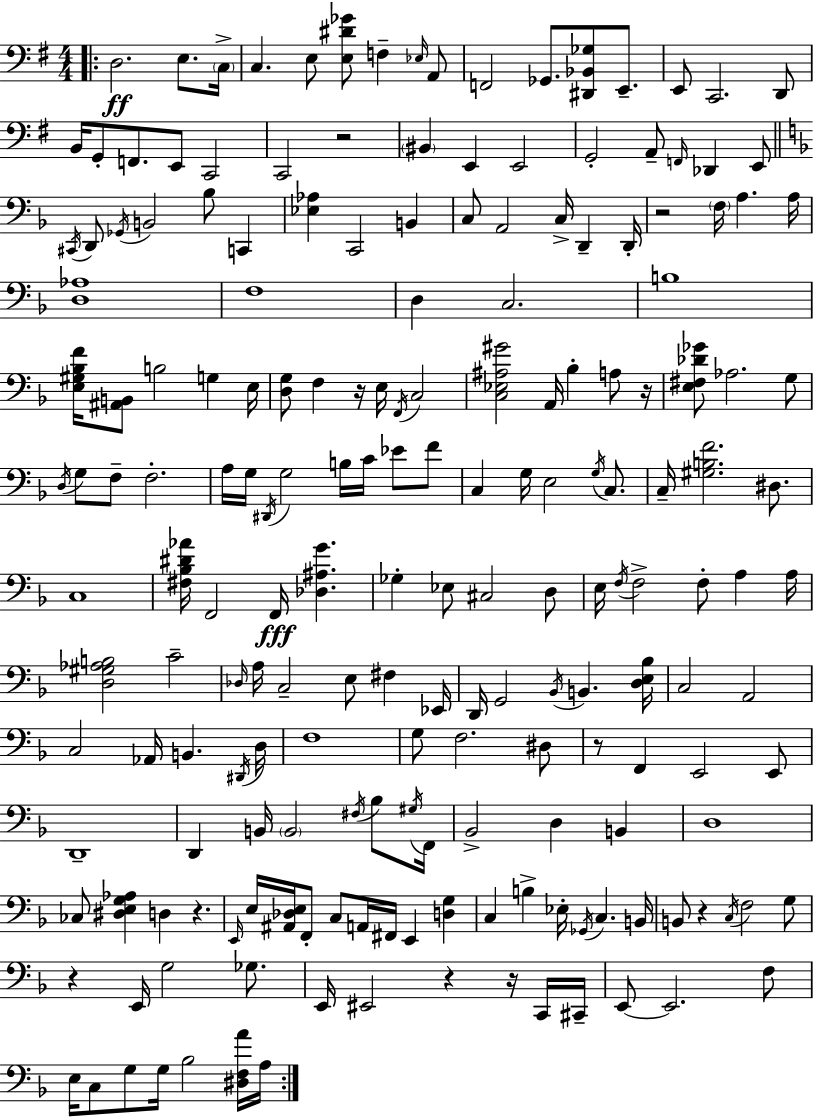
X:1
T:
M:4/4
L:1/8
K:Em clef=bass
|: !ff!D,6 E,3/2 !accent!C,/2 | C,3 E, [E,^D_G] !tenuto!=F,2 {_E,/2} A,, | =F,,4 _G,,3/2 [^D,,_B,,_G,] !tenuto!E,,3/2 | E,, C,,6 D,, |
B,,/2 .G,, =F,,3/2 E,, C,,4 | C,,4 z4 | ^B,,2 E,,2 E,,4 | .G,,4 !tenuto!A,, {=F,,/2} _D,,2 E,, ||
K:Dm clef=bass
{/^C,,/2} D,, {/_G,,/2} =B,,4 _B, =C,,2 | [_E,_A,]2 C,,4 =B,,2 | C, A,,4 !accent!C,/2 !tenuto!D,,2 .D,,/2 | z4 F,/2 A,3 A,/2 |
[D,_A,]8 | F,8 | D,2 C,6 | =B,8 |
[E,^G,B,F]/2 [^A,,=B,,] =B,4 =G,2 E,/2 | [D,G,] F,2 z/2 E,/2 {/F,,/2} C,4 | [C,_E,^A,^G]4 =A,,/2 .B,2 =A, z/2 | [E,^F,_D_G] _A,6 =G, |
{/D,/2} G, !tenuto!F, .F,6 | A,/2 G,/2 {/^D,,/2} G,4 =B,/2 C/2 _E F | C,2 G,/2 E,4 {/G,/2} C,3/2 | !tenuto!C,/2 [^G,=B,F]6 ^D,3/2 |
C,8 | [^F,B,^D_A]/2 =F,,4 !fff!=F,,/2 [_D,^A,G]3 | ._G,2 _E, ^C,4 D, | E,/2 {/F,/2} !accent!F,4 .F, A,2 A,/2 |
[D,^G,_A,=B,]4 !tenuto!C4 | {_D,/2} A,/2 !tenuto!C,4 E, ^F,2 _E,,/2 | D,,/2 G,,4 {/B,,/2} =B,,3 [D,E,_B,]/2 | C,4 A,,4 |
C,4 _A,,/2 =B,,3 {/^D,,/2} =D,/2 | F,8 | G, F,6 ^D, | z F,,2 E,,4 E,, |
!tenuto!D,,8 | D,,2 =B,,/2 =B,,4 {/^F,/2} _B, {/^G,/2} =F,,/2 | !accent!B,,4 D,2 =B,,2 | D,8 |
_C, [^D,E,G,_A,]2 =D,2 z3 | {E,,/2} E,/2 [^A,,_D,E,]/2 .F,, C, =A,,/2 ^F,,/2 E,,2 [=D,G,]2 | C,2 !accent!=B,2 ._E,/2 {/_G,,/2} C,3 =B,,/2 | =B,, z2 {/C,/2} F,4 G, |
z2 E,,/2 G,4 _G,3/2 | E,,/2 ^E,,4 z2 z/2 C,,/2 !tenuto!^C,,/2 | E,,- E,,6 F, | E,/2 C, G, G,/2 B,4 [^D,F,A]/2 A,/2 :|